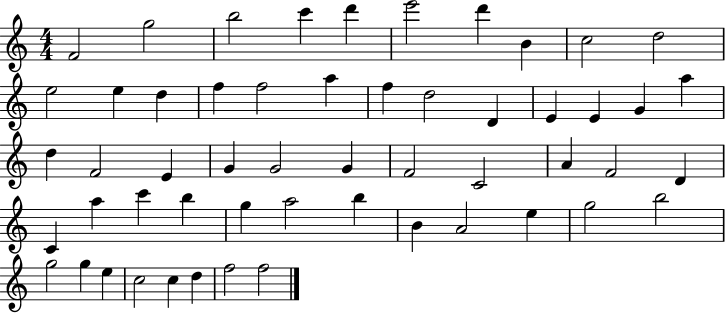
X:1
T:
M:4/4
L:1/8
K:C
F4 g4 | b4 c'2 d'2 | e'4 d'2 B2 | c4 d4 |
e4 e2 d2 | f2 f4 a2 | f2 d4 D2 | E2 E2 G2 a2 |
d2 F4 E2 | G2 G4 G2 | F4 C4 | A2 F4 D2 |
C2 a2 c'2 b2 | g2 a4 b2 | B2 A4 e2 | g4 b4 |
g4 g2 e2 | c4 c2 d2 | f4 f4 |]